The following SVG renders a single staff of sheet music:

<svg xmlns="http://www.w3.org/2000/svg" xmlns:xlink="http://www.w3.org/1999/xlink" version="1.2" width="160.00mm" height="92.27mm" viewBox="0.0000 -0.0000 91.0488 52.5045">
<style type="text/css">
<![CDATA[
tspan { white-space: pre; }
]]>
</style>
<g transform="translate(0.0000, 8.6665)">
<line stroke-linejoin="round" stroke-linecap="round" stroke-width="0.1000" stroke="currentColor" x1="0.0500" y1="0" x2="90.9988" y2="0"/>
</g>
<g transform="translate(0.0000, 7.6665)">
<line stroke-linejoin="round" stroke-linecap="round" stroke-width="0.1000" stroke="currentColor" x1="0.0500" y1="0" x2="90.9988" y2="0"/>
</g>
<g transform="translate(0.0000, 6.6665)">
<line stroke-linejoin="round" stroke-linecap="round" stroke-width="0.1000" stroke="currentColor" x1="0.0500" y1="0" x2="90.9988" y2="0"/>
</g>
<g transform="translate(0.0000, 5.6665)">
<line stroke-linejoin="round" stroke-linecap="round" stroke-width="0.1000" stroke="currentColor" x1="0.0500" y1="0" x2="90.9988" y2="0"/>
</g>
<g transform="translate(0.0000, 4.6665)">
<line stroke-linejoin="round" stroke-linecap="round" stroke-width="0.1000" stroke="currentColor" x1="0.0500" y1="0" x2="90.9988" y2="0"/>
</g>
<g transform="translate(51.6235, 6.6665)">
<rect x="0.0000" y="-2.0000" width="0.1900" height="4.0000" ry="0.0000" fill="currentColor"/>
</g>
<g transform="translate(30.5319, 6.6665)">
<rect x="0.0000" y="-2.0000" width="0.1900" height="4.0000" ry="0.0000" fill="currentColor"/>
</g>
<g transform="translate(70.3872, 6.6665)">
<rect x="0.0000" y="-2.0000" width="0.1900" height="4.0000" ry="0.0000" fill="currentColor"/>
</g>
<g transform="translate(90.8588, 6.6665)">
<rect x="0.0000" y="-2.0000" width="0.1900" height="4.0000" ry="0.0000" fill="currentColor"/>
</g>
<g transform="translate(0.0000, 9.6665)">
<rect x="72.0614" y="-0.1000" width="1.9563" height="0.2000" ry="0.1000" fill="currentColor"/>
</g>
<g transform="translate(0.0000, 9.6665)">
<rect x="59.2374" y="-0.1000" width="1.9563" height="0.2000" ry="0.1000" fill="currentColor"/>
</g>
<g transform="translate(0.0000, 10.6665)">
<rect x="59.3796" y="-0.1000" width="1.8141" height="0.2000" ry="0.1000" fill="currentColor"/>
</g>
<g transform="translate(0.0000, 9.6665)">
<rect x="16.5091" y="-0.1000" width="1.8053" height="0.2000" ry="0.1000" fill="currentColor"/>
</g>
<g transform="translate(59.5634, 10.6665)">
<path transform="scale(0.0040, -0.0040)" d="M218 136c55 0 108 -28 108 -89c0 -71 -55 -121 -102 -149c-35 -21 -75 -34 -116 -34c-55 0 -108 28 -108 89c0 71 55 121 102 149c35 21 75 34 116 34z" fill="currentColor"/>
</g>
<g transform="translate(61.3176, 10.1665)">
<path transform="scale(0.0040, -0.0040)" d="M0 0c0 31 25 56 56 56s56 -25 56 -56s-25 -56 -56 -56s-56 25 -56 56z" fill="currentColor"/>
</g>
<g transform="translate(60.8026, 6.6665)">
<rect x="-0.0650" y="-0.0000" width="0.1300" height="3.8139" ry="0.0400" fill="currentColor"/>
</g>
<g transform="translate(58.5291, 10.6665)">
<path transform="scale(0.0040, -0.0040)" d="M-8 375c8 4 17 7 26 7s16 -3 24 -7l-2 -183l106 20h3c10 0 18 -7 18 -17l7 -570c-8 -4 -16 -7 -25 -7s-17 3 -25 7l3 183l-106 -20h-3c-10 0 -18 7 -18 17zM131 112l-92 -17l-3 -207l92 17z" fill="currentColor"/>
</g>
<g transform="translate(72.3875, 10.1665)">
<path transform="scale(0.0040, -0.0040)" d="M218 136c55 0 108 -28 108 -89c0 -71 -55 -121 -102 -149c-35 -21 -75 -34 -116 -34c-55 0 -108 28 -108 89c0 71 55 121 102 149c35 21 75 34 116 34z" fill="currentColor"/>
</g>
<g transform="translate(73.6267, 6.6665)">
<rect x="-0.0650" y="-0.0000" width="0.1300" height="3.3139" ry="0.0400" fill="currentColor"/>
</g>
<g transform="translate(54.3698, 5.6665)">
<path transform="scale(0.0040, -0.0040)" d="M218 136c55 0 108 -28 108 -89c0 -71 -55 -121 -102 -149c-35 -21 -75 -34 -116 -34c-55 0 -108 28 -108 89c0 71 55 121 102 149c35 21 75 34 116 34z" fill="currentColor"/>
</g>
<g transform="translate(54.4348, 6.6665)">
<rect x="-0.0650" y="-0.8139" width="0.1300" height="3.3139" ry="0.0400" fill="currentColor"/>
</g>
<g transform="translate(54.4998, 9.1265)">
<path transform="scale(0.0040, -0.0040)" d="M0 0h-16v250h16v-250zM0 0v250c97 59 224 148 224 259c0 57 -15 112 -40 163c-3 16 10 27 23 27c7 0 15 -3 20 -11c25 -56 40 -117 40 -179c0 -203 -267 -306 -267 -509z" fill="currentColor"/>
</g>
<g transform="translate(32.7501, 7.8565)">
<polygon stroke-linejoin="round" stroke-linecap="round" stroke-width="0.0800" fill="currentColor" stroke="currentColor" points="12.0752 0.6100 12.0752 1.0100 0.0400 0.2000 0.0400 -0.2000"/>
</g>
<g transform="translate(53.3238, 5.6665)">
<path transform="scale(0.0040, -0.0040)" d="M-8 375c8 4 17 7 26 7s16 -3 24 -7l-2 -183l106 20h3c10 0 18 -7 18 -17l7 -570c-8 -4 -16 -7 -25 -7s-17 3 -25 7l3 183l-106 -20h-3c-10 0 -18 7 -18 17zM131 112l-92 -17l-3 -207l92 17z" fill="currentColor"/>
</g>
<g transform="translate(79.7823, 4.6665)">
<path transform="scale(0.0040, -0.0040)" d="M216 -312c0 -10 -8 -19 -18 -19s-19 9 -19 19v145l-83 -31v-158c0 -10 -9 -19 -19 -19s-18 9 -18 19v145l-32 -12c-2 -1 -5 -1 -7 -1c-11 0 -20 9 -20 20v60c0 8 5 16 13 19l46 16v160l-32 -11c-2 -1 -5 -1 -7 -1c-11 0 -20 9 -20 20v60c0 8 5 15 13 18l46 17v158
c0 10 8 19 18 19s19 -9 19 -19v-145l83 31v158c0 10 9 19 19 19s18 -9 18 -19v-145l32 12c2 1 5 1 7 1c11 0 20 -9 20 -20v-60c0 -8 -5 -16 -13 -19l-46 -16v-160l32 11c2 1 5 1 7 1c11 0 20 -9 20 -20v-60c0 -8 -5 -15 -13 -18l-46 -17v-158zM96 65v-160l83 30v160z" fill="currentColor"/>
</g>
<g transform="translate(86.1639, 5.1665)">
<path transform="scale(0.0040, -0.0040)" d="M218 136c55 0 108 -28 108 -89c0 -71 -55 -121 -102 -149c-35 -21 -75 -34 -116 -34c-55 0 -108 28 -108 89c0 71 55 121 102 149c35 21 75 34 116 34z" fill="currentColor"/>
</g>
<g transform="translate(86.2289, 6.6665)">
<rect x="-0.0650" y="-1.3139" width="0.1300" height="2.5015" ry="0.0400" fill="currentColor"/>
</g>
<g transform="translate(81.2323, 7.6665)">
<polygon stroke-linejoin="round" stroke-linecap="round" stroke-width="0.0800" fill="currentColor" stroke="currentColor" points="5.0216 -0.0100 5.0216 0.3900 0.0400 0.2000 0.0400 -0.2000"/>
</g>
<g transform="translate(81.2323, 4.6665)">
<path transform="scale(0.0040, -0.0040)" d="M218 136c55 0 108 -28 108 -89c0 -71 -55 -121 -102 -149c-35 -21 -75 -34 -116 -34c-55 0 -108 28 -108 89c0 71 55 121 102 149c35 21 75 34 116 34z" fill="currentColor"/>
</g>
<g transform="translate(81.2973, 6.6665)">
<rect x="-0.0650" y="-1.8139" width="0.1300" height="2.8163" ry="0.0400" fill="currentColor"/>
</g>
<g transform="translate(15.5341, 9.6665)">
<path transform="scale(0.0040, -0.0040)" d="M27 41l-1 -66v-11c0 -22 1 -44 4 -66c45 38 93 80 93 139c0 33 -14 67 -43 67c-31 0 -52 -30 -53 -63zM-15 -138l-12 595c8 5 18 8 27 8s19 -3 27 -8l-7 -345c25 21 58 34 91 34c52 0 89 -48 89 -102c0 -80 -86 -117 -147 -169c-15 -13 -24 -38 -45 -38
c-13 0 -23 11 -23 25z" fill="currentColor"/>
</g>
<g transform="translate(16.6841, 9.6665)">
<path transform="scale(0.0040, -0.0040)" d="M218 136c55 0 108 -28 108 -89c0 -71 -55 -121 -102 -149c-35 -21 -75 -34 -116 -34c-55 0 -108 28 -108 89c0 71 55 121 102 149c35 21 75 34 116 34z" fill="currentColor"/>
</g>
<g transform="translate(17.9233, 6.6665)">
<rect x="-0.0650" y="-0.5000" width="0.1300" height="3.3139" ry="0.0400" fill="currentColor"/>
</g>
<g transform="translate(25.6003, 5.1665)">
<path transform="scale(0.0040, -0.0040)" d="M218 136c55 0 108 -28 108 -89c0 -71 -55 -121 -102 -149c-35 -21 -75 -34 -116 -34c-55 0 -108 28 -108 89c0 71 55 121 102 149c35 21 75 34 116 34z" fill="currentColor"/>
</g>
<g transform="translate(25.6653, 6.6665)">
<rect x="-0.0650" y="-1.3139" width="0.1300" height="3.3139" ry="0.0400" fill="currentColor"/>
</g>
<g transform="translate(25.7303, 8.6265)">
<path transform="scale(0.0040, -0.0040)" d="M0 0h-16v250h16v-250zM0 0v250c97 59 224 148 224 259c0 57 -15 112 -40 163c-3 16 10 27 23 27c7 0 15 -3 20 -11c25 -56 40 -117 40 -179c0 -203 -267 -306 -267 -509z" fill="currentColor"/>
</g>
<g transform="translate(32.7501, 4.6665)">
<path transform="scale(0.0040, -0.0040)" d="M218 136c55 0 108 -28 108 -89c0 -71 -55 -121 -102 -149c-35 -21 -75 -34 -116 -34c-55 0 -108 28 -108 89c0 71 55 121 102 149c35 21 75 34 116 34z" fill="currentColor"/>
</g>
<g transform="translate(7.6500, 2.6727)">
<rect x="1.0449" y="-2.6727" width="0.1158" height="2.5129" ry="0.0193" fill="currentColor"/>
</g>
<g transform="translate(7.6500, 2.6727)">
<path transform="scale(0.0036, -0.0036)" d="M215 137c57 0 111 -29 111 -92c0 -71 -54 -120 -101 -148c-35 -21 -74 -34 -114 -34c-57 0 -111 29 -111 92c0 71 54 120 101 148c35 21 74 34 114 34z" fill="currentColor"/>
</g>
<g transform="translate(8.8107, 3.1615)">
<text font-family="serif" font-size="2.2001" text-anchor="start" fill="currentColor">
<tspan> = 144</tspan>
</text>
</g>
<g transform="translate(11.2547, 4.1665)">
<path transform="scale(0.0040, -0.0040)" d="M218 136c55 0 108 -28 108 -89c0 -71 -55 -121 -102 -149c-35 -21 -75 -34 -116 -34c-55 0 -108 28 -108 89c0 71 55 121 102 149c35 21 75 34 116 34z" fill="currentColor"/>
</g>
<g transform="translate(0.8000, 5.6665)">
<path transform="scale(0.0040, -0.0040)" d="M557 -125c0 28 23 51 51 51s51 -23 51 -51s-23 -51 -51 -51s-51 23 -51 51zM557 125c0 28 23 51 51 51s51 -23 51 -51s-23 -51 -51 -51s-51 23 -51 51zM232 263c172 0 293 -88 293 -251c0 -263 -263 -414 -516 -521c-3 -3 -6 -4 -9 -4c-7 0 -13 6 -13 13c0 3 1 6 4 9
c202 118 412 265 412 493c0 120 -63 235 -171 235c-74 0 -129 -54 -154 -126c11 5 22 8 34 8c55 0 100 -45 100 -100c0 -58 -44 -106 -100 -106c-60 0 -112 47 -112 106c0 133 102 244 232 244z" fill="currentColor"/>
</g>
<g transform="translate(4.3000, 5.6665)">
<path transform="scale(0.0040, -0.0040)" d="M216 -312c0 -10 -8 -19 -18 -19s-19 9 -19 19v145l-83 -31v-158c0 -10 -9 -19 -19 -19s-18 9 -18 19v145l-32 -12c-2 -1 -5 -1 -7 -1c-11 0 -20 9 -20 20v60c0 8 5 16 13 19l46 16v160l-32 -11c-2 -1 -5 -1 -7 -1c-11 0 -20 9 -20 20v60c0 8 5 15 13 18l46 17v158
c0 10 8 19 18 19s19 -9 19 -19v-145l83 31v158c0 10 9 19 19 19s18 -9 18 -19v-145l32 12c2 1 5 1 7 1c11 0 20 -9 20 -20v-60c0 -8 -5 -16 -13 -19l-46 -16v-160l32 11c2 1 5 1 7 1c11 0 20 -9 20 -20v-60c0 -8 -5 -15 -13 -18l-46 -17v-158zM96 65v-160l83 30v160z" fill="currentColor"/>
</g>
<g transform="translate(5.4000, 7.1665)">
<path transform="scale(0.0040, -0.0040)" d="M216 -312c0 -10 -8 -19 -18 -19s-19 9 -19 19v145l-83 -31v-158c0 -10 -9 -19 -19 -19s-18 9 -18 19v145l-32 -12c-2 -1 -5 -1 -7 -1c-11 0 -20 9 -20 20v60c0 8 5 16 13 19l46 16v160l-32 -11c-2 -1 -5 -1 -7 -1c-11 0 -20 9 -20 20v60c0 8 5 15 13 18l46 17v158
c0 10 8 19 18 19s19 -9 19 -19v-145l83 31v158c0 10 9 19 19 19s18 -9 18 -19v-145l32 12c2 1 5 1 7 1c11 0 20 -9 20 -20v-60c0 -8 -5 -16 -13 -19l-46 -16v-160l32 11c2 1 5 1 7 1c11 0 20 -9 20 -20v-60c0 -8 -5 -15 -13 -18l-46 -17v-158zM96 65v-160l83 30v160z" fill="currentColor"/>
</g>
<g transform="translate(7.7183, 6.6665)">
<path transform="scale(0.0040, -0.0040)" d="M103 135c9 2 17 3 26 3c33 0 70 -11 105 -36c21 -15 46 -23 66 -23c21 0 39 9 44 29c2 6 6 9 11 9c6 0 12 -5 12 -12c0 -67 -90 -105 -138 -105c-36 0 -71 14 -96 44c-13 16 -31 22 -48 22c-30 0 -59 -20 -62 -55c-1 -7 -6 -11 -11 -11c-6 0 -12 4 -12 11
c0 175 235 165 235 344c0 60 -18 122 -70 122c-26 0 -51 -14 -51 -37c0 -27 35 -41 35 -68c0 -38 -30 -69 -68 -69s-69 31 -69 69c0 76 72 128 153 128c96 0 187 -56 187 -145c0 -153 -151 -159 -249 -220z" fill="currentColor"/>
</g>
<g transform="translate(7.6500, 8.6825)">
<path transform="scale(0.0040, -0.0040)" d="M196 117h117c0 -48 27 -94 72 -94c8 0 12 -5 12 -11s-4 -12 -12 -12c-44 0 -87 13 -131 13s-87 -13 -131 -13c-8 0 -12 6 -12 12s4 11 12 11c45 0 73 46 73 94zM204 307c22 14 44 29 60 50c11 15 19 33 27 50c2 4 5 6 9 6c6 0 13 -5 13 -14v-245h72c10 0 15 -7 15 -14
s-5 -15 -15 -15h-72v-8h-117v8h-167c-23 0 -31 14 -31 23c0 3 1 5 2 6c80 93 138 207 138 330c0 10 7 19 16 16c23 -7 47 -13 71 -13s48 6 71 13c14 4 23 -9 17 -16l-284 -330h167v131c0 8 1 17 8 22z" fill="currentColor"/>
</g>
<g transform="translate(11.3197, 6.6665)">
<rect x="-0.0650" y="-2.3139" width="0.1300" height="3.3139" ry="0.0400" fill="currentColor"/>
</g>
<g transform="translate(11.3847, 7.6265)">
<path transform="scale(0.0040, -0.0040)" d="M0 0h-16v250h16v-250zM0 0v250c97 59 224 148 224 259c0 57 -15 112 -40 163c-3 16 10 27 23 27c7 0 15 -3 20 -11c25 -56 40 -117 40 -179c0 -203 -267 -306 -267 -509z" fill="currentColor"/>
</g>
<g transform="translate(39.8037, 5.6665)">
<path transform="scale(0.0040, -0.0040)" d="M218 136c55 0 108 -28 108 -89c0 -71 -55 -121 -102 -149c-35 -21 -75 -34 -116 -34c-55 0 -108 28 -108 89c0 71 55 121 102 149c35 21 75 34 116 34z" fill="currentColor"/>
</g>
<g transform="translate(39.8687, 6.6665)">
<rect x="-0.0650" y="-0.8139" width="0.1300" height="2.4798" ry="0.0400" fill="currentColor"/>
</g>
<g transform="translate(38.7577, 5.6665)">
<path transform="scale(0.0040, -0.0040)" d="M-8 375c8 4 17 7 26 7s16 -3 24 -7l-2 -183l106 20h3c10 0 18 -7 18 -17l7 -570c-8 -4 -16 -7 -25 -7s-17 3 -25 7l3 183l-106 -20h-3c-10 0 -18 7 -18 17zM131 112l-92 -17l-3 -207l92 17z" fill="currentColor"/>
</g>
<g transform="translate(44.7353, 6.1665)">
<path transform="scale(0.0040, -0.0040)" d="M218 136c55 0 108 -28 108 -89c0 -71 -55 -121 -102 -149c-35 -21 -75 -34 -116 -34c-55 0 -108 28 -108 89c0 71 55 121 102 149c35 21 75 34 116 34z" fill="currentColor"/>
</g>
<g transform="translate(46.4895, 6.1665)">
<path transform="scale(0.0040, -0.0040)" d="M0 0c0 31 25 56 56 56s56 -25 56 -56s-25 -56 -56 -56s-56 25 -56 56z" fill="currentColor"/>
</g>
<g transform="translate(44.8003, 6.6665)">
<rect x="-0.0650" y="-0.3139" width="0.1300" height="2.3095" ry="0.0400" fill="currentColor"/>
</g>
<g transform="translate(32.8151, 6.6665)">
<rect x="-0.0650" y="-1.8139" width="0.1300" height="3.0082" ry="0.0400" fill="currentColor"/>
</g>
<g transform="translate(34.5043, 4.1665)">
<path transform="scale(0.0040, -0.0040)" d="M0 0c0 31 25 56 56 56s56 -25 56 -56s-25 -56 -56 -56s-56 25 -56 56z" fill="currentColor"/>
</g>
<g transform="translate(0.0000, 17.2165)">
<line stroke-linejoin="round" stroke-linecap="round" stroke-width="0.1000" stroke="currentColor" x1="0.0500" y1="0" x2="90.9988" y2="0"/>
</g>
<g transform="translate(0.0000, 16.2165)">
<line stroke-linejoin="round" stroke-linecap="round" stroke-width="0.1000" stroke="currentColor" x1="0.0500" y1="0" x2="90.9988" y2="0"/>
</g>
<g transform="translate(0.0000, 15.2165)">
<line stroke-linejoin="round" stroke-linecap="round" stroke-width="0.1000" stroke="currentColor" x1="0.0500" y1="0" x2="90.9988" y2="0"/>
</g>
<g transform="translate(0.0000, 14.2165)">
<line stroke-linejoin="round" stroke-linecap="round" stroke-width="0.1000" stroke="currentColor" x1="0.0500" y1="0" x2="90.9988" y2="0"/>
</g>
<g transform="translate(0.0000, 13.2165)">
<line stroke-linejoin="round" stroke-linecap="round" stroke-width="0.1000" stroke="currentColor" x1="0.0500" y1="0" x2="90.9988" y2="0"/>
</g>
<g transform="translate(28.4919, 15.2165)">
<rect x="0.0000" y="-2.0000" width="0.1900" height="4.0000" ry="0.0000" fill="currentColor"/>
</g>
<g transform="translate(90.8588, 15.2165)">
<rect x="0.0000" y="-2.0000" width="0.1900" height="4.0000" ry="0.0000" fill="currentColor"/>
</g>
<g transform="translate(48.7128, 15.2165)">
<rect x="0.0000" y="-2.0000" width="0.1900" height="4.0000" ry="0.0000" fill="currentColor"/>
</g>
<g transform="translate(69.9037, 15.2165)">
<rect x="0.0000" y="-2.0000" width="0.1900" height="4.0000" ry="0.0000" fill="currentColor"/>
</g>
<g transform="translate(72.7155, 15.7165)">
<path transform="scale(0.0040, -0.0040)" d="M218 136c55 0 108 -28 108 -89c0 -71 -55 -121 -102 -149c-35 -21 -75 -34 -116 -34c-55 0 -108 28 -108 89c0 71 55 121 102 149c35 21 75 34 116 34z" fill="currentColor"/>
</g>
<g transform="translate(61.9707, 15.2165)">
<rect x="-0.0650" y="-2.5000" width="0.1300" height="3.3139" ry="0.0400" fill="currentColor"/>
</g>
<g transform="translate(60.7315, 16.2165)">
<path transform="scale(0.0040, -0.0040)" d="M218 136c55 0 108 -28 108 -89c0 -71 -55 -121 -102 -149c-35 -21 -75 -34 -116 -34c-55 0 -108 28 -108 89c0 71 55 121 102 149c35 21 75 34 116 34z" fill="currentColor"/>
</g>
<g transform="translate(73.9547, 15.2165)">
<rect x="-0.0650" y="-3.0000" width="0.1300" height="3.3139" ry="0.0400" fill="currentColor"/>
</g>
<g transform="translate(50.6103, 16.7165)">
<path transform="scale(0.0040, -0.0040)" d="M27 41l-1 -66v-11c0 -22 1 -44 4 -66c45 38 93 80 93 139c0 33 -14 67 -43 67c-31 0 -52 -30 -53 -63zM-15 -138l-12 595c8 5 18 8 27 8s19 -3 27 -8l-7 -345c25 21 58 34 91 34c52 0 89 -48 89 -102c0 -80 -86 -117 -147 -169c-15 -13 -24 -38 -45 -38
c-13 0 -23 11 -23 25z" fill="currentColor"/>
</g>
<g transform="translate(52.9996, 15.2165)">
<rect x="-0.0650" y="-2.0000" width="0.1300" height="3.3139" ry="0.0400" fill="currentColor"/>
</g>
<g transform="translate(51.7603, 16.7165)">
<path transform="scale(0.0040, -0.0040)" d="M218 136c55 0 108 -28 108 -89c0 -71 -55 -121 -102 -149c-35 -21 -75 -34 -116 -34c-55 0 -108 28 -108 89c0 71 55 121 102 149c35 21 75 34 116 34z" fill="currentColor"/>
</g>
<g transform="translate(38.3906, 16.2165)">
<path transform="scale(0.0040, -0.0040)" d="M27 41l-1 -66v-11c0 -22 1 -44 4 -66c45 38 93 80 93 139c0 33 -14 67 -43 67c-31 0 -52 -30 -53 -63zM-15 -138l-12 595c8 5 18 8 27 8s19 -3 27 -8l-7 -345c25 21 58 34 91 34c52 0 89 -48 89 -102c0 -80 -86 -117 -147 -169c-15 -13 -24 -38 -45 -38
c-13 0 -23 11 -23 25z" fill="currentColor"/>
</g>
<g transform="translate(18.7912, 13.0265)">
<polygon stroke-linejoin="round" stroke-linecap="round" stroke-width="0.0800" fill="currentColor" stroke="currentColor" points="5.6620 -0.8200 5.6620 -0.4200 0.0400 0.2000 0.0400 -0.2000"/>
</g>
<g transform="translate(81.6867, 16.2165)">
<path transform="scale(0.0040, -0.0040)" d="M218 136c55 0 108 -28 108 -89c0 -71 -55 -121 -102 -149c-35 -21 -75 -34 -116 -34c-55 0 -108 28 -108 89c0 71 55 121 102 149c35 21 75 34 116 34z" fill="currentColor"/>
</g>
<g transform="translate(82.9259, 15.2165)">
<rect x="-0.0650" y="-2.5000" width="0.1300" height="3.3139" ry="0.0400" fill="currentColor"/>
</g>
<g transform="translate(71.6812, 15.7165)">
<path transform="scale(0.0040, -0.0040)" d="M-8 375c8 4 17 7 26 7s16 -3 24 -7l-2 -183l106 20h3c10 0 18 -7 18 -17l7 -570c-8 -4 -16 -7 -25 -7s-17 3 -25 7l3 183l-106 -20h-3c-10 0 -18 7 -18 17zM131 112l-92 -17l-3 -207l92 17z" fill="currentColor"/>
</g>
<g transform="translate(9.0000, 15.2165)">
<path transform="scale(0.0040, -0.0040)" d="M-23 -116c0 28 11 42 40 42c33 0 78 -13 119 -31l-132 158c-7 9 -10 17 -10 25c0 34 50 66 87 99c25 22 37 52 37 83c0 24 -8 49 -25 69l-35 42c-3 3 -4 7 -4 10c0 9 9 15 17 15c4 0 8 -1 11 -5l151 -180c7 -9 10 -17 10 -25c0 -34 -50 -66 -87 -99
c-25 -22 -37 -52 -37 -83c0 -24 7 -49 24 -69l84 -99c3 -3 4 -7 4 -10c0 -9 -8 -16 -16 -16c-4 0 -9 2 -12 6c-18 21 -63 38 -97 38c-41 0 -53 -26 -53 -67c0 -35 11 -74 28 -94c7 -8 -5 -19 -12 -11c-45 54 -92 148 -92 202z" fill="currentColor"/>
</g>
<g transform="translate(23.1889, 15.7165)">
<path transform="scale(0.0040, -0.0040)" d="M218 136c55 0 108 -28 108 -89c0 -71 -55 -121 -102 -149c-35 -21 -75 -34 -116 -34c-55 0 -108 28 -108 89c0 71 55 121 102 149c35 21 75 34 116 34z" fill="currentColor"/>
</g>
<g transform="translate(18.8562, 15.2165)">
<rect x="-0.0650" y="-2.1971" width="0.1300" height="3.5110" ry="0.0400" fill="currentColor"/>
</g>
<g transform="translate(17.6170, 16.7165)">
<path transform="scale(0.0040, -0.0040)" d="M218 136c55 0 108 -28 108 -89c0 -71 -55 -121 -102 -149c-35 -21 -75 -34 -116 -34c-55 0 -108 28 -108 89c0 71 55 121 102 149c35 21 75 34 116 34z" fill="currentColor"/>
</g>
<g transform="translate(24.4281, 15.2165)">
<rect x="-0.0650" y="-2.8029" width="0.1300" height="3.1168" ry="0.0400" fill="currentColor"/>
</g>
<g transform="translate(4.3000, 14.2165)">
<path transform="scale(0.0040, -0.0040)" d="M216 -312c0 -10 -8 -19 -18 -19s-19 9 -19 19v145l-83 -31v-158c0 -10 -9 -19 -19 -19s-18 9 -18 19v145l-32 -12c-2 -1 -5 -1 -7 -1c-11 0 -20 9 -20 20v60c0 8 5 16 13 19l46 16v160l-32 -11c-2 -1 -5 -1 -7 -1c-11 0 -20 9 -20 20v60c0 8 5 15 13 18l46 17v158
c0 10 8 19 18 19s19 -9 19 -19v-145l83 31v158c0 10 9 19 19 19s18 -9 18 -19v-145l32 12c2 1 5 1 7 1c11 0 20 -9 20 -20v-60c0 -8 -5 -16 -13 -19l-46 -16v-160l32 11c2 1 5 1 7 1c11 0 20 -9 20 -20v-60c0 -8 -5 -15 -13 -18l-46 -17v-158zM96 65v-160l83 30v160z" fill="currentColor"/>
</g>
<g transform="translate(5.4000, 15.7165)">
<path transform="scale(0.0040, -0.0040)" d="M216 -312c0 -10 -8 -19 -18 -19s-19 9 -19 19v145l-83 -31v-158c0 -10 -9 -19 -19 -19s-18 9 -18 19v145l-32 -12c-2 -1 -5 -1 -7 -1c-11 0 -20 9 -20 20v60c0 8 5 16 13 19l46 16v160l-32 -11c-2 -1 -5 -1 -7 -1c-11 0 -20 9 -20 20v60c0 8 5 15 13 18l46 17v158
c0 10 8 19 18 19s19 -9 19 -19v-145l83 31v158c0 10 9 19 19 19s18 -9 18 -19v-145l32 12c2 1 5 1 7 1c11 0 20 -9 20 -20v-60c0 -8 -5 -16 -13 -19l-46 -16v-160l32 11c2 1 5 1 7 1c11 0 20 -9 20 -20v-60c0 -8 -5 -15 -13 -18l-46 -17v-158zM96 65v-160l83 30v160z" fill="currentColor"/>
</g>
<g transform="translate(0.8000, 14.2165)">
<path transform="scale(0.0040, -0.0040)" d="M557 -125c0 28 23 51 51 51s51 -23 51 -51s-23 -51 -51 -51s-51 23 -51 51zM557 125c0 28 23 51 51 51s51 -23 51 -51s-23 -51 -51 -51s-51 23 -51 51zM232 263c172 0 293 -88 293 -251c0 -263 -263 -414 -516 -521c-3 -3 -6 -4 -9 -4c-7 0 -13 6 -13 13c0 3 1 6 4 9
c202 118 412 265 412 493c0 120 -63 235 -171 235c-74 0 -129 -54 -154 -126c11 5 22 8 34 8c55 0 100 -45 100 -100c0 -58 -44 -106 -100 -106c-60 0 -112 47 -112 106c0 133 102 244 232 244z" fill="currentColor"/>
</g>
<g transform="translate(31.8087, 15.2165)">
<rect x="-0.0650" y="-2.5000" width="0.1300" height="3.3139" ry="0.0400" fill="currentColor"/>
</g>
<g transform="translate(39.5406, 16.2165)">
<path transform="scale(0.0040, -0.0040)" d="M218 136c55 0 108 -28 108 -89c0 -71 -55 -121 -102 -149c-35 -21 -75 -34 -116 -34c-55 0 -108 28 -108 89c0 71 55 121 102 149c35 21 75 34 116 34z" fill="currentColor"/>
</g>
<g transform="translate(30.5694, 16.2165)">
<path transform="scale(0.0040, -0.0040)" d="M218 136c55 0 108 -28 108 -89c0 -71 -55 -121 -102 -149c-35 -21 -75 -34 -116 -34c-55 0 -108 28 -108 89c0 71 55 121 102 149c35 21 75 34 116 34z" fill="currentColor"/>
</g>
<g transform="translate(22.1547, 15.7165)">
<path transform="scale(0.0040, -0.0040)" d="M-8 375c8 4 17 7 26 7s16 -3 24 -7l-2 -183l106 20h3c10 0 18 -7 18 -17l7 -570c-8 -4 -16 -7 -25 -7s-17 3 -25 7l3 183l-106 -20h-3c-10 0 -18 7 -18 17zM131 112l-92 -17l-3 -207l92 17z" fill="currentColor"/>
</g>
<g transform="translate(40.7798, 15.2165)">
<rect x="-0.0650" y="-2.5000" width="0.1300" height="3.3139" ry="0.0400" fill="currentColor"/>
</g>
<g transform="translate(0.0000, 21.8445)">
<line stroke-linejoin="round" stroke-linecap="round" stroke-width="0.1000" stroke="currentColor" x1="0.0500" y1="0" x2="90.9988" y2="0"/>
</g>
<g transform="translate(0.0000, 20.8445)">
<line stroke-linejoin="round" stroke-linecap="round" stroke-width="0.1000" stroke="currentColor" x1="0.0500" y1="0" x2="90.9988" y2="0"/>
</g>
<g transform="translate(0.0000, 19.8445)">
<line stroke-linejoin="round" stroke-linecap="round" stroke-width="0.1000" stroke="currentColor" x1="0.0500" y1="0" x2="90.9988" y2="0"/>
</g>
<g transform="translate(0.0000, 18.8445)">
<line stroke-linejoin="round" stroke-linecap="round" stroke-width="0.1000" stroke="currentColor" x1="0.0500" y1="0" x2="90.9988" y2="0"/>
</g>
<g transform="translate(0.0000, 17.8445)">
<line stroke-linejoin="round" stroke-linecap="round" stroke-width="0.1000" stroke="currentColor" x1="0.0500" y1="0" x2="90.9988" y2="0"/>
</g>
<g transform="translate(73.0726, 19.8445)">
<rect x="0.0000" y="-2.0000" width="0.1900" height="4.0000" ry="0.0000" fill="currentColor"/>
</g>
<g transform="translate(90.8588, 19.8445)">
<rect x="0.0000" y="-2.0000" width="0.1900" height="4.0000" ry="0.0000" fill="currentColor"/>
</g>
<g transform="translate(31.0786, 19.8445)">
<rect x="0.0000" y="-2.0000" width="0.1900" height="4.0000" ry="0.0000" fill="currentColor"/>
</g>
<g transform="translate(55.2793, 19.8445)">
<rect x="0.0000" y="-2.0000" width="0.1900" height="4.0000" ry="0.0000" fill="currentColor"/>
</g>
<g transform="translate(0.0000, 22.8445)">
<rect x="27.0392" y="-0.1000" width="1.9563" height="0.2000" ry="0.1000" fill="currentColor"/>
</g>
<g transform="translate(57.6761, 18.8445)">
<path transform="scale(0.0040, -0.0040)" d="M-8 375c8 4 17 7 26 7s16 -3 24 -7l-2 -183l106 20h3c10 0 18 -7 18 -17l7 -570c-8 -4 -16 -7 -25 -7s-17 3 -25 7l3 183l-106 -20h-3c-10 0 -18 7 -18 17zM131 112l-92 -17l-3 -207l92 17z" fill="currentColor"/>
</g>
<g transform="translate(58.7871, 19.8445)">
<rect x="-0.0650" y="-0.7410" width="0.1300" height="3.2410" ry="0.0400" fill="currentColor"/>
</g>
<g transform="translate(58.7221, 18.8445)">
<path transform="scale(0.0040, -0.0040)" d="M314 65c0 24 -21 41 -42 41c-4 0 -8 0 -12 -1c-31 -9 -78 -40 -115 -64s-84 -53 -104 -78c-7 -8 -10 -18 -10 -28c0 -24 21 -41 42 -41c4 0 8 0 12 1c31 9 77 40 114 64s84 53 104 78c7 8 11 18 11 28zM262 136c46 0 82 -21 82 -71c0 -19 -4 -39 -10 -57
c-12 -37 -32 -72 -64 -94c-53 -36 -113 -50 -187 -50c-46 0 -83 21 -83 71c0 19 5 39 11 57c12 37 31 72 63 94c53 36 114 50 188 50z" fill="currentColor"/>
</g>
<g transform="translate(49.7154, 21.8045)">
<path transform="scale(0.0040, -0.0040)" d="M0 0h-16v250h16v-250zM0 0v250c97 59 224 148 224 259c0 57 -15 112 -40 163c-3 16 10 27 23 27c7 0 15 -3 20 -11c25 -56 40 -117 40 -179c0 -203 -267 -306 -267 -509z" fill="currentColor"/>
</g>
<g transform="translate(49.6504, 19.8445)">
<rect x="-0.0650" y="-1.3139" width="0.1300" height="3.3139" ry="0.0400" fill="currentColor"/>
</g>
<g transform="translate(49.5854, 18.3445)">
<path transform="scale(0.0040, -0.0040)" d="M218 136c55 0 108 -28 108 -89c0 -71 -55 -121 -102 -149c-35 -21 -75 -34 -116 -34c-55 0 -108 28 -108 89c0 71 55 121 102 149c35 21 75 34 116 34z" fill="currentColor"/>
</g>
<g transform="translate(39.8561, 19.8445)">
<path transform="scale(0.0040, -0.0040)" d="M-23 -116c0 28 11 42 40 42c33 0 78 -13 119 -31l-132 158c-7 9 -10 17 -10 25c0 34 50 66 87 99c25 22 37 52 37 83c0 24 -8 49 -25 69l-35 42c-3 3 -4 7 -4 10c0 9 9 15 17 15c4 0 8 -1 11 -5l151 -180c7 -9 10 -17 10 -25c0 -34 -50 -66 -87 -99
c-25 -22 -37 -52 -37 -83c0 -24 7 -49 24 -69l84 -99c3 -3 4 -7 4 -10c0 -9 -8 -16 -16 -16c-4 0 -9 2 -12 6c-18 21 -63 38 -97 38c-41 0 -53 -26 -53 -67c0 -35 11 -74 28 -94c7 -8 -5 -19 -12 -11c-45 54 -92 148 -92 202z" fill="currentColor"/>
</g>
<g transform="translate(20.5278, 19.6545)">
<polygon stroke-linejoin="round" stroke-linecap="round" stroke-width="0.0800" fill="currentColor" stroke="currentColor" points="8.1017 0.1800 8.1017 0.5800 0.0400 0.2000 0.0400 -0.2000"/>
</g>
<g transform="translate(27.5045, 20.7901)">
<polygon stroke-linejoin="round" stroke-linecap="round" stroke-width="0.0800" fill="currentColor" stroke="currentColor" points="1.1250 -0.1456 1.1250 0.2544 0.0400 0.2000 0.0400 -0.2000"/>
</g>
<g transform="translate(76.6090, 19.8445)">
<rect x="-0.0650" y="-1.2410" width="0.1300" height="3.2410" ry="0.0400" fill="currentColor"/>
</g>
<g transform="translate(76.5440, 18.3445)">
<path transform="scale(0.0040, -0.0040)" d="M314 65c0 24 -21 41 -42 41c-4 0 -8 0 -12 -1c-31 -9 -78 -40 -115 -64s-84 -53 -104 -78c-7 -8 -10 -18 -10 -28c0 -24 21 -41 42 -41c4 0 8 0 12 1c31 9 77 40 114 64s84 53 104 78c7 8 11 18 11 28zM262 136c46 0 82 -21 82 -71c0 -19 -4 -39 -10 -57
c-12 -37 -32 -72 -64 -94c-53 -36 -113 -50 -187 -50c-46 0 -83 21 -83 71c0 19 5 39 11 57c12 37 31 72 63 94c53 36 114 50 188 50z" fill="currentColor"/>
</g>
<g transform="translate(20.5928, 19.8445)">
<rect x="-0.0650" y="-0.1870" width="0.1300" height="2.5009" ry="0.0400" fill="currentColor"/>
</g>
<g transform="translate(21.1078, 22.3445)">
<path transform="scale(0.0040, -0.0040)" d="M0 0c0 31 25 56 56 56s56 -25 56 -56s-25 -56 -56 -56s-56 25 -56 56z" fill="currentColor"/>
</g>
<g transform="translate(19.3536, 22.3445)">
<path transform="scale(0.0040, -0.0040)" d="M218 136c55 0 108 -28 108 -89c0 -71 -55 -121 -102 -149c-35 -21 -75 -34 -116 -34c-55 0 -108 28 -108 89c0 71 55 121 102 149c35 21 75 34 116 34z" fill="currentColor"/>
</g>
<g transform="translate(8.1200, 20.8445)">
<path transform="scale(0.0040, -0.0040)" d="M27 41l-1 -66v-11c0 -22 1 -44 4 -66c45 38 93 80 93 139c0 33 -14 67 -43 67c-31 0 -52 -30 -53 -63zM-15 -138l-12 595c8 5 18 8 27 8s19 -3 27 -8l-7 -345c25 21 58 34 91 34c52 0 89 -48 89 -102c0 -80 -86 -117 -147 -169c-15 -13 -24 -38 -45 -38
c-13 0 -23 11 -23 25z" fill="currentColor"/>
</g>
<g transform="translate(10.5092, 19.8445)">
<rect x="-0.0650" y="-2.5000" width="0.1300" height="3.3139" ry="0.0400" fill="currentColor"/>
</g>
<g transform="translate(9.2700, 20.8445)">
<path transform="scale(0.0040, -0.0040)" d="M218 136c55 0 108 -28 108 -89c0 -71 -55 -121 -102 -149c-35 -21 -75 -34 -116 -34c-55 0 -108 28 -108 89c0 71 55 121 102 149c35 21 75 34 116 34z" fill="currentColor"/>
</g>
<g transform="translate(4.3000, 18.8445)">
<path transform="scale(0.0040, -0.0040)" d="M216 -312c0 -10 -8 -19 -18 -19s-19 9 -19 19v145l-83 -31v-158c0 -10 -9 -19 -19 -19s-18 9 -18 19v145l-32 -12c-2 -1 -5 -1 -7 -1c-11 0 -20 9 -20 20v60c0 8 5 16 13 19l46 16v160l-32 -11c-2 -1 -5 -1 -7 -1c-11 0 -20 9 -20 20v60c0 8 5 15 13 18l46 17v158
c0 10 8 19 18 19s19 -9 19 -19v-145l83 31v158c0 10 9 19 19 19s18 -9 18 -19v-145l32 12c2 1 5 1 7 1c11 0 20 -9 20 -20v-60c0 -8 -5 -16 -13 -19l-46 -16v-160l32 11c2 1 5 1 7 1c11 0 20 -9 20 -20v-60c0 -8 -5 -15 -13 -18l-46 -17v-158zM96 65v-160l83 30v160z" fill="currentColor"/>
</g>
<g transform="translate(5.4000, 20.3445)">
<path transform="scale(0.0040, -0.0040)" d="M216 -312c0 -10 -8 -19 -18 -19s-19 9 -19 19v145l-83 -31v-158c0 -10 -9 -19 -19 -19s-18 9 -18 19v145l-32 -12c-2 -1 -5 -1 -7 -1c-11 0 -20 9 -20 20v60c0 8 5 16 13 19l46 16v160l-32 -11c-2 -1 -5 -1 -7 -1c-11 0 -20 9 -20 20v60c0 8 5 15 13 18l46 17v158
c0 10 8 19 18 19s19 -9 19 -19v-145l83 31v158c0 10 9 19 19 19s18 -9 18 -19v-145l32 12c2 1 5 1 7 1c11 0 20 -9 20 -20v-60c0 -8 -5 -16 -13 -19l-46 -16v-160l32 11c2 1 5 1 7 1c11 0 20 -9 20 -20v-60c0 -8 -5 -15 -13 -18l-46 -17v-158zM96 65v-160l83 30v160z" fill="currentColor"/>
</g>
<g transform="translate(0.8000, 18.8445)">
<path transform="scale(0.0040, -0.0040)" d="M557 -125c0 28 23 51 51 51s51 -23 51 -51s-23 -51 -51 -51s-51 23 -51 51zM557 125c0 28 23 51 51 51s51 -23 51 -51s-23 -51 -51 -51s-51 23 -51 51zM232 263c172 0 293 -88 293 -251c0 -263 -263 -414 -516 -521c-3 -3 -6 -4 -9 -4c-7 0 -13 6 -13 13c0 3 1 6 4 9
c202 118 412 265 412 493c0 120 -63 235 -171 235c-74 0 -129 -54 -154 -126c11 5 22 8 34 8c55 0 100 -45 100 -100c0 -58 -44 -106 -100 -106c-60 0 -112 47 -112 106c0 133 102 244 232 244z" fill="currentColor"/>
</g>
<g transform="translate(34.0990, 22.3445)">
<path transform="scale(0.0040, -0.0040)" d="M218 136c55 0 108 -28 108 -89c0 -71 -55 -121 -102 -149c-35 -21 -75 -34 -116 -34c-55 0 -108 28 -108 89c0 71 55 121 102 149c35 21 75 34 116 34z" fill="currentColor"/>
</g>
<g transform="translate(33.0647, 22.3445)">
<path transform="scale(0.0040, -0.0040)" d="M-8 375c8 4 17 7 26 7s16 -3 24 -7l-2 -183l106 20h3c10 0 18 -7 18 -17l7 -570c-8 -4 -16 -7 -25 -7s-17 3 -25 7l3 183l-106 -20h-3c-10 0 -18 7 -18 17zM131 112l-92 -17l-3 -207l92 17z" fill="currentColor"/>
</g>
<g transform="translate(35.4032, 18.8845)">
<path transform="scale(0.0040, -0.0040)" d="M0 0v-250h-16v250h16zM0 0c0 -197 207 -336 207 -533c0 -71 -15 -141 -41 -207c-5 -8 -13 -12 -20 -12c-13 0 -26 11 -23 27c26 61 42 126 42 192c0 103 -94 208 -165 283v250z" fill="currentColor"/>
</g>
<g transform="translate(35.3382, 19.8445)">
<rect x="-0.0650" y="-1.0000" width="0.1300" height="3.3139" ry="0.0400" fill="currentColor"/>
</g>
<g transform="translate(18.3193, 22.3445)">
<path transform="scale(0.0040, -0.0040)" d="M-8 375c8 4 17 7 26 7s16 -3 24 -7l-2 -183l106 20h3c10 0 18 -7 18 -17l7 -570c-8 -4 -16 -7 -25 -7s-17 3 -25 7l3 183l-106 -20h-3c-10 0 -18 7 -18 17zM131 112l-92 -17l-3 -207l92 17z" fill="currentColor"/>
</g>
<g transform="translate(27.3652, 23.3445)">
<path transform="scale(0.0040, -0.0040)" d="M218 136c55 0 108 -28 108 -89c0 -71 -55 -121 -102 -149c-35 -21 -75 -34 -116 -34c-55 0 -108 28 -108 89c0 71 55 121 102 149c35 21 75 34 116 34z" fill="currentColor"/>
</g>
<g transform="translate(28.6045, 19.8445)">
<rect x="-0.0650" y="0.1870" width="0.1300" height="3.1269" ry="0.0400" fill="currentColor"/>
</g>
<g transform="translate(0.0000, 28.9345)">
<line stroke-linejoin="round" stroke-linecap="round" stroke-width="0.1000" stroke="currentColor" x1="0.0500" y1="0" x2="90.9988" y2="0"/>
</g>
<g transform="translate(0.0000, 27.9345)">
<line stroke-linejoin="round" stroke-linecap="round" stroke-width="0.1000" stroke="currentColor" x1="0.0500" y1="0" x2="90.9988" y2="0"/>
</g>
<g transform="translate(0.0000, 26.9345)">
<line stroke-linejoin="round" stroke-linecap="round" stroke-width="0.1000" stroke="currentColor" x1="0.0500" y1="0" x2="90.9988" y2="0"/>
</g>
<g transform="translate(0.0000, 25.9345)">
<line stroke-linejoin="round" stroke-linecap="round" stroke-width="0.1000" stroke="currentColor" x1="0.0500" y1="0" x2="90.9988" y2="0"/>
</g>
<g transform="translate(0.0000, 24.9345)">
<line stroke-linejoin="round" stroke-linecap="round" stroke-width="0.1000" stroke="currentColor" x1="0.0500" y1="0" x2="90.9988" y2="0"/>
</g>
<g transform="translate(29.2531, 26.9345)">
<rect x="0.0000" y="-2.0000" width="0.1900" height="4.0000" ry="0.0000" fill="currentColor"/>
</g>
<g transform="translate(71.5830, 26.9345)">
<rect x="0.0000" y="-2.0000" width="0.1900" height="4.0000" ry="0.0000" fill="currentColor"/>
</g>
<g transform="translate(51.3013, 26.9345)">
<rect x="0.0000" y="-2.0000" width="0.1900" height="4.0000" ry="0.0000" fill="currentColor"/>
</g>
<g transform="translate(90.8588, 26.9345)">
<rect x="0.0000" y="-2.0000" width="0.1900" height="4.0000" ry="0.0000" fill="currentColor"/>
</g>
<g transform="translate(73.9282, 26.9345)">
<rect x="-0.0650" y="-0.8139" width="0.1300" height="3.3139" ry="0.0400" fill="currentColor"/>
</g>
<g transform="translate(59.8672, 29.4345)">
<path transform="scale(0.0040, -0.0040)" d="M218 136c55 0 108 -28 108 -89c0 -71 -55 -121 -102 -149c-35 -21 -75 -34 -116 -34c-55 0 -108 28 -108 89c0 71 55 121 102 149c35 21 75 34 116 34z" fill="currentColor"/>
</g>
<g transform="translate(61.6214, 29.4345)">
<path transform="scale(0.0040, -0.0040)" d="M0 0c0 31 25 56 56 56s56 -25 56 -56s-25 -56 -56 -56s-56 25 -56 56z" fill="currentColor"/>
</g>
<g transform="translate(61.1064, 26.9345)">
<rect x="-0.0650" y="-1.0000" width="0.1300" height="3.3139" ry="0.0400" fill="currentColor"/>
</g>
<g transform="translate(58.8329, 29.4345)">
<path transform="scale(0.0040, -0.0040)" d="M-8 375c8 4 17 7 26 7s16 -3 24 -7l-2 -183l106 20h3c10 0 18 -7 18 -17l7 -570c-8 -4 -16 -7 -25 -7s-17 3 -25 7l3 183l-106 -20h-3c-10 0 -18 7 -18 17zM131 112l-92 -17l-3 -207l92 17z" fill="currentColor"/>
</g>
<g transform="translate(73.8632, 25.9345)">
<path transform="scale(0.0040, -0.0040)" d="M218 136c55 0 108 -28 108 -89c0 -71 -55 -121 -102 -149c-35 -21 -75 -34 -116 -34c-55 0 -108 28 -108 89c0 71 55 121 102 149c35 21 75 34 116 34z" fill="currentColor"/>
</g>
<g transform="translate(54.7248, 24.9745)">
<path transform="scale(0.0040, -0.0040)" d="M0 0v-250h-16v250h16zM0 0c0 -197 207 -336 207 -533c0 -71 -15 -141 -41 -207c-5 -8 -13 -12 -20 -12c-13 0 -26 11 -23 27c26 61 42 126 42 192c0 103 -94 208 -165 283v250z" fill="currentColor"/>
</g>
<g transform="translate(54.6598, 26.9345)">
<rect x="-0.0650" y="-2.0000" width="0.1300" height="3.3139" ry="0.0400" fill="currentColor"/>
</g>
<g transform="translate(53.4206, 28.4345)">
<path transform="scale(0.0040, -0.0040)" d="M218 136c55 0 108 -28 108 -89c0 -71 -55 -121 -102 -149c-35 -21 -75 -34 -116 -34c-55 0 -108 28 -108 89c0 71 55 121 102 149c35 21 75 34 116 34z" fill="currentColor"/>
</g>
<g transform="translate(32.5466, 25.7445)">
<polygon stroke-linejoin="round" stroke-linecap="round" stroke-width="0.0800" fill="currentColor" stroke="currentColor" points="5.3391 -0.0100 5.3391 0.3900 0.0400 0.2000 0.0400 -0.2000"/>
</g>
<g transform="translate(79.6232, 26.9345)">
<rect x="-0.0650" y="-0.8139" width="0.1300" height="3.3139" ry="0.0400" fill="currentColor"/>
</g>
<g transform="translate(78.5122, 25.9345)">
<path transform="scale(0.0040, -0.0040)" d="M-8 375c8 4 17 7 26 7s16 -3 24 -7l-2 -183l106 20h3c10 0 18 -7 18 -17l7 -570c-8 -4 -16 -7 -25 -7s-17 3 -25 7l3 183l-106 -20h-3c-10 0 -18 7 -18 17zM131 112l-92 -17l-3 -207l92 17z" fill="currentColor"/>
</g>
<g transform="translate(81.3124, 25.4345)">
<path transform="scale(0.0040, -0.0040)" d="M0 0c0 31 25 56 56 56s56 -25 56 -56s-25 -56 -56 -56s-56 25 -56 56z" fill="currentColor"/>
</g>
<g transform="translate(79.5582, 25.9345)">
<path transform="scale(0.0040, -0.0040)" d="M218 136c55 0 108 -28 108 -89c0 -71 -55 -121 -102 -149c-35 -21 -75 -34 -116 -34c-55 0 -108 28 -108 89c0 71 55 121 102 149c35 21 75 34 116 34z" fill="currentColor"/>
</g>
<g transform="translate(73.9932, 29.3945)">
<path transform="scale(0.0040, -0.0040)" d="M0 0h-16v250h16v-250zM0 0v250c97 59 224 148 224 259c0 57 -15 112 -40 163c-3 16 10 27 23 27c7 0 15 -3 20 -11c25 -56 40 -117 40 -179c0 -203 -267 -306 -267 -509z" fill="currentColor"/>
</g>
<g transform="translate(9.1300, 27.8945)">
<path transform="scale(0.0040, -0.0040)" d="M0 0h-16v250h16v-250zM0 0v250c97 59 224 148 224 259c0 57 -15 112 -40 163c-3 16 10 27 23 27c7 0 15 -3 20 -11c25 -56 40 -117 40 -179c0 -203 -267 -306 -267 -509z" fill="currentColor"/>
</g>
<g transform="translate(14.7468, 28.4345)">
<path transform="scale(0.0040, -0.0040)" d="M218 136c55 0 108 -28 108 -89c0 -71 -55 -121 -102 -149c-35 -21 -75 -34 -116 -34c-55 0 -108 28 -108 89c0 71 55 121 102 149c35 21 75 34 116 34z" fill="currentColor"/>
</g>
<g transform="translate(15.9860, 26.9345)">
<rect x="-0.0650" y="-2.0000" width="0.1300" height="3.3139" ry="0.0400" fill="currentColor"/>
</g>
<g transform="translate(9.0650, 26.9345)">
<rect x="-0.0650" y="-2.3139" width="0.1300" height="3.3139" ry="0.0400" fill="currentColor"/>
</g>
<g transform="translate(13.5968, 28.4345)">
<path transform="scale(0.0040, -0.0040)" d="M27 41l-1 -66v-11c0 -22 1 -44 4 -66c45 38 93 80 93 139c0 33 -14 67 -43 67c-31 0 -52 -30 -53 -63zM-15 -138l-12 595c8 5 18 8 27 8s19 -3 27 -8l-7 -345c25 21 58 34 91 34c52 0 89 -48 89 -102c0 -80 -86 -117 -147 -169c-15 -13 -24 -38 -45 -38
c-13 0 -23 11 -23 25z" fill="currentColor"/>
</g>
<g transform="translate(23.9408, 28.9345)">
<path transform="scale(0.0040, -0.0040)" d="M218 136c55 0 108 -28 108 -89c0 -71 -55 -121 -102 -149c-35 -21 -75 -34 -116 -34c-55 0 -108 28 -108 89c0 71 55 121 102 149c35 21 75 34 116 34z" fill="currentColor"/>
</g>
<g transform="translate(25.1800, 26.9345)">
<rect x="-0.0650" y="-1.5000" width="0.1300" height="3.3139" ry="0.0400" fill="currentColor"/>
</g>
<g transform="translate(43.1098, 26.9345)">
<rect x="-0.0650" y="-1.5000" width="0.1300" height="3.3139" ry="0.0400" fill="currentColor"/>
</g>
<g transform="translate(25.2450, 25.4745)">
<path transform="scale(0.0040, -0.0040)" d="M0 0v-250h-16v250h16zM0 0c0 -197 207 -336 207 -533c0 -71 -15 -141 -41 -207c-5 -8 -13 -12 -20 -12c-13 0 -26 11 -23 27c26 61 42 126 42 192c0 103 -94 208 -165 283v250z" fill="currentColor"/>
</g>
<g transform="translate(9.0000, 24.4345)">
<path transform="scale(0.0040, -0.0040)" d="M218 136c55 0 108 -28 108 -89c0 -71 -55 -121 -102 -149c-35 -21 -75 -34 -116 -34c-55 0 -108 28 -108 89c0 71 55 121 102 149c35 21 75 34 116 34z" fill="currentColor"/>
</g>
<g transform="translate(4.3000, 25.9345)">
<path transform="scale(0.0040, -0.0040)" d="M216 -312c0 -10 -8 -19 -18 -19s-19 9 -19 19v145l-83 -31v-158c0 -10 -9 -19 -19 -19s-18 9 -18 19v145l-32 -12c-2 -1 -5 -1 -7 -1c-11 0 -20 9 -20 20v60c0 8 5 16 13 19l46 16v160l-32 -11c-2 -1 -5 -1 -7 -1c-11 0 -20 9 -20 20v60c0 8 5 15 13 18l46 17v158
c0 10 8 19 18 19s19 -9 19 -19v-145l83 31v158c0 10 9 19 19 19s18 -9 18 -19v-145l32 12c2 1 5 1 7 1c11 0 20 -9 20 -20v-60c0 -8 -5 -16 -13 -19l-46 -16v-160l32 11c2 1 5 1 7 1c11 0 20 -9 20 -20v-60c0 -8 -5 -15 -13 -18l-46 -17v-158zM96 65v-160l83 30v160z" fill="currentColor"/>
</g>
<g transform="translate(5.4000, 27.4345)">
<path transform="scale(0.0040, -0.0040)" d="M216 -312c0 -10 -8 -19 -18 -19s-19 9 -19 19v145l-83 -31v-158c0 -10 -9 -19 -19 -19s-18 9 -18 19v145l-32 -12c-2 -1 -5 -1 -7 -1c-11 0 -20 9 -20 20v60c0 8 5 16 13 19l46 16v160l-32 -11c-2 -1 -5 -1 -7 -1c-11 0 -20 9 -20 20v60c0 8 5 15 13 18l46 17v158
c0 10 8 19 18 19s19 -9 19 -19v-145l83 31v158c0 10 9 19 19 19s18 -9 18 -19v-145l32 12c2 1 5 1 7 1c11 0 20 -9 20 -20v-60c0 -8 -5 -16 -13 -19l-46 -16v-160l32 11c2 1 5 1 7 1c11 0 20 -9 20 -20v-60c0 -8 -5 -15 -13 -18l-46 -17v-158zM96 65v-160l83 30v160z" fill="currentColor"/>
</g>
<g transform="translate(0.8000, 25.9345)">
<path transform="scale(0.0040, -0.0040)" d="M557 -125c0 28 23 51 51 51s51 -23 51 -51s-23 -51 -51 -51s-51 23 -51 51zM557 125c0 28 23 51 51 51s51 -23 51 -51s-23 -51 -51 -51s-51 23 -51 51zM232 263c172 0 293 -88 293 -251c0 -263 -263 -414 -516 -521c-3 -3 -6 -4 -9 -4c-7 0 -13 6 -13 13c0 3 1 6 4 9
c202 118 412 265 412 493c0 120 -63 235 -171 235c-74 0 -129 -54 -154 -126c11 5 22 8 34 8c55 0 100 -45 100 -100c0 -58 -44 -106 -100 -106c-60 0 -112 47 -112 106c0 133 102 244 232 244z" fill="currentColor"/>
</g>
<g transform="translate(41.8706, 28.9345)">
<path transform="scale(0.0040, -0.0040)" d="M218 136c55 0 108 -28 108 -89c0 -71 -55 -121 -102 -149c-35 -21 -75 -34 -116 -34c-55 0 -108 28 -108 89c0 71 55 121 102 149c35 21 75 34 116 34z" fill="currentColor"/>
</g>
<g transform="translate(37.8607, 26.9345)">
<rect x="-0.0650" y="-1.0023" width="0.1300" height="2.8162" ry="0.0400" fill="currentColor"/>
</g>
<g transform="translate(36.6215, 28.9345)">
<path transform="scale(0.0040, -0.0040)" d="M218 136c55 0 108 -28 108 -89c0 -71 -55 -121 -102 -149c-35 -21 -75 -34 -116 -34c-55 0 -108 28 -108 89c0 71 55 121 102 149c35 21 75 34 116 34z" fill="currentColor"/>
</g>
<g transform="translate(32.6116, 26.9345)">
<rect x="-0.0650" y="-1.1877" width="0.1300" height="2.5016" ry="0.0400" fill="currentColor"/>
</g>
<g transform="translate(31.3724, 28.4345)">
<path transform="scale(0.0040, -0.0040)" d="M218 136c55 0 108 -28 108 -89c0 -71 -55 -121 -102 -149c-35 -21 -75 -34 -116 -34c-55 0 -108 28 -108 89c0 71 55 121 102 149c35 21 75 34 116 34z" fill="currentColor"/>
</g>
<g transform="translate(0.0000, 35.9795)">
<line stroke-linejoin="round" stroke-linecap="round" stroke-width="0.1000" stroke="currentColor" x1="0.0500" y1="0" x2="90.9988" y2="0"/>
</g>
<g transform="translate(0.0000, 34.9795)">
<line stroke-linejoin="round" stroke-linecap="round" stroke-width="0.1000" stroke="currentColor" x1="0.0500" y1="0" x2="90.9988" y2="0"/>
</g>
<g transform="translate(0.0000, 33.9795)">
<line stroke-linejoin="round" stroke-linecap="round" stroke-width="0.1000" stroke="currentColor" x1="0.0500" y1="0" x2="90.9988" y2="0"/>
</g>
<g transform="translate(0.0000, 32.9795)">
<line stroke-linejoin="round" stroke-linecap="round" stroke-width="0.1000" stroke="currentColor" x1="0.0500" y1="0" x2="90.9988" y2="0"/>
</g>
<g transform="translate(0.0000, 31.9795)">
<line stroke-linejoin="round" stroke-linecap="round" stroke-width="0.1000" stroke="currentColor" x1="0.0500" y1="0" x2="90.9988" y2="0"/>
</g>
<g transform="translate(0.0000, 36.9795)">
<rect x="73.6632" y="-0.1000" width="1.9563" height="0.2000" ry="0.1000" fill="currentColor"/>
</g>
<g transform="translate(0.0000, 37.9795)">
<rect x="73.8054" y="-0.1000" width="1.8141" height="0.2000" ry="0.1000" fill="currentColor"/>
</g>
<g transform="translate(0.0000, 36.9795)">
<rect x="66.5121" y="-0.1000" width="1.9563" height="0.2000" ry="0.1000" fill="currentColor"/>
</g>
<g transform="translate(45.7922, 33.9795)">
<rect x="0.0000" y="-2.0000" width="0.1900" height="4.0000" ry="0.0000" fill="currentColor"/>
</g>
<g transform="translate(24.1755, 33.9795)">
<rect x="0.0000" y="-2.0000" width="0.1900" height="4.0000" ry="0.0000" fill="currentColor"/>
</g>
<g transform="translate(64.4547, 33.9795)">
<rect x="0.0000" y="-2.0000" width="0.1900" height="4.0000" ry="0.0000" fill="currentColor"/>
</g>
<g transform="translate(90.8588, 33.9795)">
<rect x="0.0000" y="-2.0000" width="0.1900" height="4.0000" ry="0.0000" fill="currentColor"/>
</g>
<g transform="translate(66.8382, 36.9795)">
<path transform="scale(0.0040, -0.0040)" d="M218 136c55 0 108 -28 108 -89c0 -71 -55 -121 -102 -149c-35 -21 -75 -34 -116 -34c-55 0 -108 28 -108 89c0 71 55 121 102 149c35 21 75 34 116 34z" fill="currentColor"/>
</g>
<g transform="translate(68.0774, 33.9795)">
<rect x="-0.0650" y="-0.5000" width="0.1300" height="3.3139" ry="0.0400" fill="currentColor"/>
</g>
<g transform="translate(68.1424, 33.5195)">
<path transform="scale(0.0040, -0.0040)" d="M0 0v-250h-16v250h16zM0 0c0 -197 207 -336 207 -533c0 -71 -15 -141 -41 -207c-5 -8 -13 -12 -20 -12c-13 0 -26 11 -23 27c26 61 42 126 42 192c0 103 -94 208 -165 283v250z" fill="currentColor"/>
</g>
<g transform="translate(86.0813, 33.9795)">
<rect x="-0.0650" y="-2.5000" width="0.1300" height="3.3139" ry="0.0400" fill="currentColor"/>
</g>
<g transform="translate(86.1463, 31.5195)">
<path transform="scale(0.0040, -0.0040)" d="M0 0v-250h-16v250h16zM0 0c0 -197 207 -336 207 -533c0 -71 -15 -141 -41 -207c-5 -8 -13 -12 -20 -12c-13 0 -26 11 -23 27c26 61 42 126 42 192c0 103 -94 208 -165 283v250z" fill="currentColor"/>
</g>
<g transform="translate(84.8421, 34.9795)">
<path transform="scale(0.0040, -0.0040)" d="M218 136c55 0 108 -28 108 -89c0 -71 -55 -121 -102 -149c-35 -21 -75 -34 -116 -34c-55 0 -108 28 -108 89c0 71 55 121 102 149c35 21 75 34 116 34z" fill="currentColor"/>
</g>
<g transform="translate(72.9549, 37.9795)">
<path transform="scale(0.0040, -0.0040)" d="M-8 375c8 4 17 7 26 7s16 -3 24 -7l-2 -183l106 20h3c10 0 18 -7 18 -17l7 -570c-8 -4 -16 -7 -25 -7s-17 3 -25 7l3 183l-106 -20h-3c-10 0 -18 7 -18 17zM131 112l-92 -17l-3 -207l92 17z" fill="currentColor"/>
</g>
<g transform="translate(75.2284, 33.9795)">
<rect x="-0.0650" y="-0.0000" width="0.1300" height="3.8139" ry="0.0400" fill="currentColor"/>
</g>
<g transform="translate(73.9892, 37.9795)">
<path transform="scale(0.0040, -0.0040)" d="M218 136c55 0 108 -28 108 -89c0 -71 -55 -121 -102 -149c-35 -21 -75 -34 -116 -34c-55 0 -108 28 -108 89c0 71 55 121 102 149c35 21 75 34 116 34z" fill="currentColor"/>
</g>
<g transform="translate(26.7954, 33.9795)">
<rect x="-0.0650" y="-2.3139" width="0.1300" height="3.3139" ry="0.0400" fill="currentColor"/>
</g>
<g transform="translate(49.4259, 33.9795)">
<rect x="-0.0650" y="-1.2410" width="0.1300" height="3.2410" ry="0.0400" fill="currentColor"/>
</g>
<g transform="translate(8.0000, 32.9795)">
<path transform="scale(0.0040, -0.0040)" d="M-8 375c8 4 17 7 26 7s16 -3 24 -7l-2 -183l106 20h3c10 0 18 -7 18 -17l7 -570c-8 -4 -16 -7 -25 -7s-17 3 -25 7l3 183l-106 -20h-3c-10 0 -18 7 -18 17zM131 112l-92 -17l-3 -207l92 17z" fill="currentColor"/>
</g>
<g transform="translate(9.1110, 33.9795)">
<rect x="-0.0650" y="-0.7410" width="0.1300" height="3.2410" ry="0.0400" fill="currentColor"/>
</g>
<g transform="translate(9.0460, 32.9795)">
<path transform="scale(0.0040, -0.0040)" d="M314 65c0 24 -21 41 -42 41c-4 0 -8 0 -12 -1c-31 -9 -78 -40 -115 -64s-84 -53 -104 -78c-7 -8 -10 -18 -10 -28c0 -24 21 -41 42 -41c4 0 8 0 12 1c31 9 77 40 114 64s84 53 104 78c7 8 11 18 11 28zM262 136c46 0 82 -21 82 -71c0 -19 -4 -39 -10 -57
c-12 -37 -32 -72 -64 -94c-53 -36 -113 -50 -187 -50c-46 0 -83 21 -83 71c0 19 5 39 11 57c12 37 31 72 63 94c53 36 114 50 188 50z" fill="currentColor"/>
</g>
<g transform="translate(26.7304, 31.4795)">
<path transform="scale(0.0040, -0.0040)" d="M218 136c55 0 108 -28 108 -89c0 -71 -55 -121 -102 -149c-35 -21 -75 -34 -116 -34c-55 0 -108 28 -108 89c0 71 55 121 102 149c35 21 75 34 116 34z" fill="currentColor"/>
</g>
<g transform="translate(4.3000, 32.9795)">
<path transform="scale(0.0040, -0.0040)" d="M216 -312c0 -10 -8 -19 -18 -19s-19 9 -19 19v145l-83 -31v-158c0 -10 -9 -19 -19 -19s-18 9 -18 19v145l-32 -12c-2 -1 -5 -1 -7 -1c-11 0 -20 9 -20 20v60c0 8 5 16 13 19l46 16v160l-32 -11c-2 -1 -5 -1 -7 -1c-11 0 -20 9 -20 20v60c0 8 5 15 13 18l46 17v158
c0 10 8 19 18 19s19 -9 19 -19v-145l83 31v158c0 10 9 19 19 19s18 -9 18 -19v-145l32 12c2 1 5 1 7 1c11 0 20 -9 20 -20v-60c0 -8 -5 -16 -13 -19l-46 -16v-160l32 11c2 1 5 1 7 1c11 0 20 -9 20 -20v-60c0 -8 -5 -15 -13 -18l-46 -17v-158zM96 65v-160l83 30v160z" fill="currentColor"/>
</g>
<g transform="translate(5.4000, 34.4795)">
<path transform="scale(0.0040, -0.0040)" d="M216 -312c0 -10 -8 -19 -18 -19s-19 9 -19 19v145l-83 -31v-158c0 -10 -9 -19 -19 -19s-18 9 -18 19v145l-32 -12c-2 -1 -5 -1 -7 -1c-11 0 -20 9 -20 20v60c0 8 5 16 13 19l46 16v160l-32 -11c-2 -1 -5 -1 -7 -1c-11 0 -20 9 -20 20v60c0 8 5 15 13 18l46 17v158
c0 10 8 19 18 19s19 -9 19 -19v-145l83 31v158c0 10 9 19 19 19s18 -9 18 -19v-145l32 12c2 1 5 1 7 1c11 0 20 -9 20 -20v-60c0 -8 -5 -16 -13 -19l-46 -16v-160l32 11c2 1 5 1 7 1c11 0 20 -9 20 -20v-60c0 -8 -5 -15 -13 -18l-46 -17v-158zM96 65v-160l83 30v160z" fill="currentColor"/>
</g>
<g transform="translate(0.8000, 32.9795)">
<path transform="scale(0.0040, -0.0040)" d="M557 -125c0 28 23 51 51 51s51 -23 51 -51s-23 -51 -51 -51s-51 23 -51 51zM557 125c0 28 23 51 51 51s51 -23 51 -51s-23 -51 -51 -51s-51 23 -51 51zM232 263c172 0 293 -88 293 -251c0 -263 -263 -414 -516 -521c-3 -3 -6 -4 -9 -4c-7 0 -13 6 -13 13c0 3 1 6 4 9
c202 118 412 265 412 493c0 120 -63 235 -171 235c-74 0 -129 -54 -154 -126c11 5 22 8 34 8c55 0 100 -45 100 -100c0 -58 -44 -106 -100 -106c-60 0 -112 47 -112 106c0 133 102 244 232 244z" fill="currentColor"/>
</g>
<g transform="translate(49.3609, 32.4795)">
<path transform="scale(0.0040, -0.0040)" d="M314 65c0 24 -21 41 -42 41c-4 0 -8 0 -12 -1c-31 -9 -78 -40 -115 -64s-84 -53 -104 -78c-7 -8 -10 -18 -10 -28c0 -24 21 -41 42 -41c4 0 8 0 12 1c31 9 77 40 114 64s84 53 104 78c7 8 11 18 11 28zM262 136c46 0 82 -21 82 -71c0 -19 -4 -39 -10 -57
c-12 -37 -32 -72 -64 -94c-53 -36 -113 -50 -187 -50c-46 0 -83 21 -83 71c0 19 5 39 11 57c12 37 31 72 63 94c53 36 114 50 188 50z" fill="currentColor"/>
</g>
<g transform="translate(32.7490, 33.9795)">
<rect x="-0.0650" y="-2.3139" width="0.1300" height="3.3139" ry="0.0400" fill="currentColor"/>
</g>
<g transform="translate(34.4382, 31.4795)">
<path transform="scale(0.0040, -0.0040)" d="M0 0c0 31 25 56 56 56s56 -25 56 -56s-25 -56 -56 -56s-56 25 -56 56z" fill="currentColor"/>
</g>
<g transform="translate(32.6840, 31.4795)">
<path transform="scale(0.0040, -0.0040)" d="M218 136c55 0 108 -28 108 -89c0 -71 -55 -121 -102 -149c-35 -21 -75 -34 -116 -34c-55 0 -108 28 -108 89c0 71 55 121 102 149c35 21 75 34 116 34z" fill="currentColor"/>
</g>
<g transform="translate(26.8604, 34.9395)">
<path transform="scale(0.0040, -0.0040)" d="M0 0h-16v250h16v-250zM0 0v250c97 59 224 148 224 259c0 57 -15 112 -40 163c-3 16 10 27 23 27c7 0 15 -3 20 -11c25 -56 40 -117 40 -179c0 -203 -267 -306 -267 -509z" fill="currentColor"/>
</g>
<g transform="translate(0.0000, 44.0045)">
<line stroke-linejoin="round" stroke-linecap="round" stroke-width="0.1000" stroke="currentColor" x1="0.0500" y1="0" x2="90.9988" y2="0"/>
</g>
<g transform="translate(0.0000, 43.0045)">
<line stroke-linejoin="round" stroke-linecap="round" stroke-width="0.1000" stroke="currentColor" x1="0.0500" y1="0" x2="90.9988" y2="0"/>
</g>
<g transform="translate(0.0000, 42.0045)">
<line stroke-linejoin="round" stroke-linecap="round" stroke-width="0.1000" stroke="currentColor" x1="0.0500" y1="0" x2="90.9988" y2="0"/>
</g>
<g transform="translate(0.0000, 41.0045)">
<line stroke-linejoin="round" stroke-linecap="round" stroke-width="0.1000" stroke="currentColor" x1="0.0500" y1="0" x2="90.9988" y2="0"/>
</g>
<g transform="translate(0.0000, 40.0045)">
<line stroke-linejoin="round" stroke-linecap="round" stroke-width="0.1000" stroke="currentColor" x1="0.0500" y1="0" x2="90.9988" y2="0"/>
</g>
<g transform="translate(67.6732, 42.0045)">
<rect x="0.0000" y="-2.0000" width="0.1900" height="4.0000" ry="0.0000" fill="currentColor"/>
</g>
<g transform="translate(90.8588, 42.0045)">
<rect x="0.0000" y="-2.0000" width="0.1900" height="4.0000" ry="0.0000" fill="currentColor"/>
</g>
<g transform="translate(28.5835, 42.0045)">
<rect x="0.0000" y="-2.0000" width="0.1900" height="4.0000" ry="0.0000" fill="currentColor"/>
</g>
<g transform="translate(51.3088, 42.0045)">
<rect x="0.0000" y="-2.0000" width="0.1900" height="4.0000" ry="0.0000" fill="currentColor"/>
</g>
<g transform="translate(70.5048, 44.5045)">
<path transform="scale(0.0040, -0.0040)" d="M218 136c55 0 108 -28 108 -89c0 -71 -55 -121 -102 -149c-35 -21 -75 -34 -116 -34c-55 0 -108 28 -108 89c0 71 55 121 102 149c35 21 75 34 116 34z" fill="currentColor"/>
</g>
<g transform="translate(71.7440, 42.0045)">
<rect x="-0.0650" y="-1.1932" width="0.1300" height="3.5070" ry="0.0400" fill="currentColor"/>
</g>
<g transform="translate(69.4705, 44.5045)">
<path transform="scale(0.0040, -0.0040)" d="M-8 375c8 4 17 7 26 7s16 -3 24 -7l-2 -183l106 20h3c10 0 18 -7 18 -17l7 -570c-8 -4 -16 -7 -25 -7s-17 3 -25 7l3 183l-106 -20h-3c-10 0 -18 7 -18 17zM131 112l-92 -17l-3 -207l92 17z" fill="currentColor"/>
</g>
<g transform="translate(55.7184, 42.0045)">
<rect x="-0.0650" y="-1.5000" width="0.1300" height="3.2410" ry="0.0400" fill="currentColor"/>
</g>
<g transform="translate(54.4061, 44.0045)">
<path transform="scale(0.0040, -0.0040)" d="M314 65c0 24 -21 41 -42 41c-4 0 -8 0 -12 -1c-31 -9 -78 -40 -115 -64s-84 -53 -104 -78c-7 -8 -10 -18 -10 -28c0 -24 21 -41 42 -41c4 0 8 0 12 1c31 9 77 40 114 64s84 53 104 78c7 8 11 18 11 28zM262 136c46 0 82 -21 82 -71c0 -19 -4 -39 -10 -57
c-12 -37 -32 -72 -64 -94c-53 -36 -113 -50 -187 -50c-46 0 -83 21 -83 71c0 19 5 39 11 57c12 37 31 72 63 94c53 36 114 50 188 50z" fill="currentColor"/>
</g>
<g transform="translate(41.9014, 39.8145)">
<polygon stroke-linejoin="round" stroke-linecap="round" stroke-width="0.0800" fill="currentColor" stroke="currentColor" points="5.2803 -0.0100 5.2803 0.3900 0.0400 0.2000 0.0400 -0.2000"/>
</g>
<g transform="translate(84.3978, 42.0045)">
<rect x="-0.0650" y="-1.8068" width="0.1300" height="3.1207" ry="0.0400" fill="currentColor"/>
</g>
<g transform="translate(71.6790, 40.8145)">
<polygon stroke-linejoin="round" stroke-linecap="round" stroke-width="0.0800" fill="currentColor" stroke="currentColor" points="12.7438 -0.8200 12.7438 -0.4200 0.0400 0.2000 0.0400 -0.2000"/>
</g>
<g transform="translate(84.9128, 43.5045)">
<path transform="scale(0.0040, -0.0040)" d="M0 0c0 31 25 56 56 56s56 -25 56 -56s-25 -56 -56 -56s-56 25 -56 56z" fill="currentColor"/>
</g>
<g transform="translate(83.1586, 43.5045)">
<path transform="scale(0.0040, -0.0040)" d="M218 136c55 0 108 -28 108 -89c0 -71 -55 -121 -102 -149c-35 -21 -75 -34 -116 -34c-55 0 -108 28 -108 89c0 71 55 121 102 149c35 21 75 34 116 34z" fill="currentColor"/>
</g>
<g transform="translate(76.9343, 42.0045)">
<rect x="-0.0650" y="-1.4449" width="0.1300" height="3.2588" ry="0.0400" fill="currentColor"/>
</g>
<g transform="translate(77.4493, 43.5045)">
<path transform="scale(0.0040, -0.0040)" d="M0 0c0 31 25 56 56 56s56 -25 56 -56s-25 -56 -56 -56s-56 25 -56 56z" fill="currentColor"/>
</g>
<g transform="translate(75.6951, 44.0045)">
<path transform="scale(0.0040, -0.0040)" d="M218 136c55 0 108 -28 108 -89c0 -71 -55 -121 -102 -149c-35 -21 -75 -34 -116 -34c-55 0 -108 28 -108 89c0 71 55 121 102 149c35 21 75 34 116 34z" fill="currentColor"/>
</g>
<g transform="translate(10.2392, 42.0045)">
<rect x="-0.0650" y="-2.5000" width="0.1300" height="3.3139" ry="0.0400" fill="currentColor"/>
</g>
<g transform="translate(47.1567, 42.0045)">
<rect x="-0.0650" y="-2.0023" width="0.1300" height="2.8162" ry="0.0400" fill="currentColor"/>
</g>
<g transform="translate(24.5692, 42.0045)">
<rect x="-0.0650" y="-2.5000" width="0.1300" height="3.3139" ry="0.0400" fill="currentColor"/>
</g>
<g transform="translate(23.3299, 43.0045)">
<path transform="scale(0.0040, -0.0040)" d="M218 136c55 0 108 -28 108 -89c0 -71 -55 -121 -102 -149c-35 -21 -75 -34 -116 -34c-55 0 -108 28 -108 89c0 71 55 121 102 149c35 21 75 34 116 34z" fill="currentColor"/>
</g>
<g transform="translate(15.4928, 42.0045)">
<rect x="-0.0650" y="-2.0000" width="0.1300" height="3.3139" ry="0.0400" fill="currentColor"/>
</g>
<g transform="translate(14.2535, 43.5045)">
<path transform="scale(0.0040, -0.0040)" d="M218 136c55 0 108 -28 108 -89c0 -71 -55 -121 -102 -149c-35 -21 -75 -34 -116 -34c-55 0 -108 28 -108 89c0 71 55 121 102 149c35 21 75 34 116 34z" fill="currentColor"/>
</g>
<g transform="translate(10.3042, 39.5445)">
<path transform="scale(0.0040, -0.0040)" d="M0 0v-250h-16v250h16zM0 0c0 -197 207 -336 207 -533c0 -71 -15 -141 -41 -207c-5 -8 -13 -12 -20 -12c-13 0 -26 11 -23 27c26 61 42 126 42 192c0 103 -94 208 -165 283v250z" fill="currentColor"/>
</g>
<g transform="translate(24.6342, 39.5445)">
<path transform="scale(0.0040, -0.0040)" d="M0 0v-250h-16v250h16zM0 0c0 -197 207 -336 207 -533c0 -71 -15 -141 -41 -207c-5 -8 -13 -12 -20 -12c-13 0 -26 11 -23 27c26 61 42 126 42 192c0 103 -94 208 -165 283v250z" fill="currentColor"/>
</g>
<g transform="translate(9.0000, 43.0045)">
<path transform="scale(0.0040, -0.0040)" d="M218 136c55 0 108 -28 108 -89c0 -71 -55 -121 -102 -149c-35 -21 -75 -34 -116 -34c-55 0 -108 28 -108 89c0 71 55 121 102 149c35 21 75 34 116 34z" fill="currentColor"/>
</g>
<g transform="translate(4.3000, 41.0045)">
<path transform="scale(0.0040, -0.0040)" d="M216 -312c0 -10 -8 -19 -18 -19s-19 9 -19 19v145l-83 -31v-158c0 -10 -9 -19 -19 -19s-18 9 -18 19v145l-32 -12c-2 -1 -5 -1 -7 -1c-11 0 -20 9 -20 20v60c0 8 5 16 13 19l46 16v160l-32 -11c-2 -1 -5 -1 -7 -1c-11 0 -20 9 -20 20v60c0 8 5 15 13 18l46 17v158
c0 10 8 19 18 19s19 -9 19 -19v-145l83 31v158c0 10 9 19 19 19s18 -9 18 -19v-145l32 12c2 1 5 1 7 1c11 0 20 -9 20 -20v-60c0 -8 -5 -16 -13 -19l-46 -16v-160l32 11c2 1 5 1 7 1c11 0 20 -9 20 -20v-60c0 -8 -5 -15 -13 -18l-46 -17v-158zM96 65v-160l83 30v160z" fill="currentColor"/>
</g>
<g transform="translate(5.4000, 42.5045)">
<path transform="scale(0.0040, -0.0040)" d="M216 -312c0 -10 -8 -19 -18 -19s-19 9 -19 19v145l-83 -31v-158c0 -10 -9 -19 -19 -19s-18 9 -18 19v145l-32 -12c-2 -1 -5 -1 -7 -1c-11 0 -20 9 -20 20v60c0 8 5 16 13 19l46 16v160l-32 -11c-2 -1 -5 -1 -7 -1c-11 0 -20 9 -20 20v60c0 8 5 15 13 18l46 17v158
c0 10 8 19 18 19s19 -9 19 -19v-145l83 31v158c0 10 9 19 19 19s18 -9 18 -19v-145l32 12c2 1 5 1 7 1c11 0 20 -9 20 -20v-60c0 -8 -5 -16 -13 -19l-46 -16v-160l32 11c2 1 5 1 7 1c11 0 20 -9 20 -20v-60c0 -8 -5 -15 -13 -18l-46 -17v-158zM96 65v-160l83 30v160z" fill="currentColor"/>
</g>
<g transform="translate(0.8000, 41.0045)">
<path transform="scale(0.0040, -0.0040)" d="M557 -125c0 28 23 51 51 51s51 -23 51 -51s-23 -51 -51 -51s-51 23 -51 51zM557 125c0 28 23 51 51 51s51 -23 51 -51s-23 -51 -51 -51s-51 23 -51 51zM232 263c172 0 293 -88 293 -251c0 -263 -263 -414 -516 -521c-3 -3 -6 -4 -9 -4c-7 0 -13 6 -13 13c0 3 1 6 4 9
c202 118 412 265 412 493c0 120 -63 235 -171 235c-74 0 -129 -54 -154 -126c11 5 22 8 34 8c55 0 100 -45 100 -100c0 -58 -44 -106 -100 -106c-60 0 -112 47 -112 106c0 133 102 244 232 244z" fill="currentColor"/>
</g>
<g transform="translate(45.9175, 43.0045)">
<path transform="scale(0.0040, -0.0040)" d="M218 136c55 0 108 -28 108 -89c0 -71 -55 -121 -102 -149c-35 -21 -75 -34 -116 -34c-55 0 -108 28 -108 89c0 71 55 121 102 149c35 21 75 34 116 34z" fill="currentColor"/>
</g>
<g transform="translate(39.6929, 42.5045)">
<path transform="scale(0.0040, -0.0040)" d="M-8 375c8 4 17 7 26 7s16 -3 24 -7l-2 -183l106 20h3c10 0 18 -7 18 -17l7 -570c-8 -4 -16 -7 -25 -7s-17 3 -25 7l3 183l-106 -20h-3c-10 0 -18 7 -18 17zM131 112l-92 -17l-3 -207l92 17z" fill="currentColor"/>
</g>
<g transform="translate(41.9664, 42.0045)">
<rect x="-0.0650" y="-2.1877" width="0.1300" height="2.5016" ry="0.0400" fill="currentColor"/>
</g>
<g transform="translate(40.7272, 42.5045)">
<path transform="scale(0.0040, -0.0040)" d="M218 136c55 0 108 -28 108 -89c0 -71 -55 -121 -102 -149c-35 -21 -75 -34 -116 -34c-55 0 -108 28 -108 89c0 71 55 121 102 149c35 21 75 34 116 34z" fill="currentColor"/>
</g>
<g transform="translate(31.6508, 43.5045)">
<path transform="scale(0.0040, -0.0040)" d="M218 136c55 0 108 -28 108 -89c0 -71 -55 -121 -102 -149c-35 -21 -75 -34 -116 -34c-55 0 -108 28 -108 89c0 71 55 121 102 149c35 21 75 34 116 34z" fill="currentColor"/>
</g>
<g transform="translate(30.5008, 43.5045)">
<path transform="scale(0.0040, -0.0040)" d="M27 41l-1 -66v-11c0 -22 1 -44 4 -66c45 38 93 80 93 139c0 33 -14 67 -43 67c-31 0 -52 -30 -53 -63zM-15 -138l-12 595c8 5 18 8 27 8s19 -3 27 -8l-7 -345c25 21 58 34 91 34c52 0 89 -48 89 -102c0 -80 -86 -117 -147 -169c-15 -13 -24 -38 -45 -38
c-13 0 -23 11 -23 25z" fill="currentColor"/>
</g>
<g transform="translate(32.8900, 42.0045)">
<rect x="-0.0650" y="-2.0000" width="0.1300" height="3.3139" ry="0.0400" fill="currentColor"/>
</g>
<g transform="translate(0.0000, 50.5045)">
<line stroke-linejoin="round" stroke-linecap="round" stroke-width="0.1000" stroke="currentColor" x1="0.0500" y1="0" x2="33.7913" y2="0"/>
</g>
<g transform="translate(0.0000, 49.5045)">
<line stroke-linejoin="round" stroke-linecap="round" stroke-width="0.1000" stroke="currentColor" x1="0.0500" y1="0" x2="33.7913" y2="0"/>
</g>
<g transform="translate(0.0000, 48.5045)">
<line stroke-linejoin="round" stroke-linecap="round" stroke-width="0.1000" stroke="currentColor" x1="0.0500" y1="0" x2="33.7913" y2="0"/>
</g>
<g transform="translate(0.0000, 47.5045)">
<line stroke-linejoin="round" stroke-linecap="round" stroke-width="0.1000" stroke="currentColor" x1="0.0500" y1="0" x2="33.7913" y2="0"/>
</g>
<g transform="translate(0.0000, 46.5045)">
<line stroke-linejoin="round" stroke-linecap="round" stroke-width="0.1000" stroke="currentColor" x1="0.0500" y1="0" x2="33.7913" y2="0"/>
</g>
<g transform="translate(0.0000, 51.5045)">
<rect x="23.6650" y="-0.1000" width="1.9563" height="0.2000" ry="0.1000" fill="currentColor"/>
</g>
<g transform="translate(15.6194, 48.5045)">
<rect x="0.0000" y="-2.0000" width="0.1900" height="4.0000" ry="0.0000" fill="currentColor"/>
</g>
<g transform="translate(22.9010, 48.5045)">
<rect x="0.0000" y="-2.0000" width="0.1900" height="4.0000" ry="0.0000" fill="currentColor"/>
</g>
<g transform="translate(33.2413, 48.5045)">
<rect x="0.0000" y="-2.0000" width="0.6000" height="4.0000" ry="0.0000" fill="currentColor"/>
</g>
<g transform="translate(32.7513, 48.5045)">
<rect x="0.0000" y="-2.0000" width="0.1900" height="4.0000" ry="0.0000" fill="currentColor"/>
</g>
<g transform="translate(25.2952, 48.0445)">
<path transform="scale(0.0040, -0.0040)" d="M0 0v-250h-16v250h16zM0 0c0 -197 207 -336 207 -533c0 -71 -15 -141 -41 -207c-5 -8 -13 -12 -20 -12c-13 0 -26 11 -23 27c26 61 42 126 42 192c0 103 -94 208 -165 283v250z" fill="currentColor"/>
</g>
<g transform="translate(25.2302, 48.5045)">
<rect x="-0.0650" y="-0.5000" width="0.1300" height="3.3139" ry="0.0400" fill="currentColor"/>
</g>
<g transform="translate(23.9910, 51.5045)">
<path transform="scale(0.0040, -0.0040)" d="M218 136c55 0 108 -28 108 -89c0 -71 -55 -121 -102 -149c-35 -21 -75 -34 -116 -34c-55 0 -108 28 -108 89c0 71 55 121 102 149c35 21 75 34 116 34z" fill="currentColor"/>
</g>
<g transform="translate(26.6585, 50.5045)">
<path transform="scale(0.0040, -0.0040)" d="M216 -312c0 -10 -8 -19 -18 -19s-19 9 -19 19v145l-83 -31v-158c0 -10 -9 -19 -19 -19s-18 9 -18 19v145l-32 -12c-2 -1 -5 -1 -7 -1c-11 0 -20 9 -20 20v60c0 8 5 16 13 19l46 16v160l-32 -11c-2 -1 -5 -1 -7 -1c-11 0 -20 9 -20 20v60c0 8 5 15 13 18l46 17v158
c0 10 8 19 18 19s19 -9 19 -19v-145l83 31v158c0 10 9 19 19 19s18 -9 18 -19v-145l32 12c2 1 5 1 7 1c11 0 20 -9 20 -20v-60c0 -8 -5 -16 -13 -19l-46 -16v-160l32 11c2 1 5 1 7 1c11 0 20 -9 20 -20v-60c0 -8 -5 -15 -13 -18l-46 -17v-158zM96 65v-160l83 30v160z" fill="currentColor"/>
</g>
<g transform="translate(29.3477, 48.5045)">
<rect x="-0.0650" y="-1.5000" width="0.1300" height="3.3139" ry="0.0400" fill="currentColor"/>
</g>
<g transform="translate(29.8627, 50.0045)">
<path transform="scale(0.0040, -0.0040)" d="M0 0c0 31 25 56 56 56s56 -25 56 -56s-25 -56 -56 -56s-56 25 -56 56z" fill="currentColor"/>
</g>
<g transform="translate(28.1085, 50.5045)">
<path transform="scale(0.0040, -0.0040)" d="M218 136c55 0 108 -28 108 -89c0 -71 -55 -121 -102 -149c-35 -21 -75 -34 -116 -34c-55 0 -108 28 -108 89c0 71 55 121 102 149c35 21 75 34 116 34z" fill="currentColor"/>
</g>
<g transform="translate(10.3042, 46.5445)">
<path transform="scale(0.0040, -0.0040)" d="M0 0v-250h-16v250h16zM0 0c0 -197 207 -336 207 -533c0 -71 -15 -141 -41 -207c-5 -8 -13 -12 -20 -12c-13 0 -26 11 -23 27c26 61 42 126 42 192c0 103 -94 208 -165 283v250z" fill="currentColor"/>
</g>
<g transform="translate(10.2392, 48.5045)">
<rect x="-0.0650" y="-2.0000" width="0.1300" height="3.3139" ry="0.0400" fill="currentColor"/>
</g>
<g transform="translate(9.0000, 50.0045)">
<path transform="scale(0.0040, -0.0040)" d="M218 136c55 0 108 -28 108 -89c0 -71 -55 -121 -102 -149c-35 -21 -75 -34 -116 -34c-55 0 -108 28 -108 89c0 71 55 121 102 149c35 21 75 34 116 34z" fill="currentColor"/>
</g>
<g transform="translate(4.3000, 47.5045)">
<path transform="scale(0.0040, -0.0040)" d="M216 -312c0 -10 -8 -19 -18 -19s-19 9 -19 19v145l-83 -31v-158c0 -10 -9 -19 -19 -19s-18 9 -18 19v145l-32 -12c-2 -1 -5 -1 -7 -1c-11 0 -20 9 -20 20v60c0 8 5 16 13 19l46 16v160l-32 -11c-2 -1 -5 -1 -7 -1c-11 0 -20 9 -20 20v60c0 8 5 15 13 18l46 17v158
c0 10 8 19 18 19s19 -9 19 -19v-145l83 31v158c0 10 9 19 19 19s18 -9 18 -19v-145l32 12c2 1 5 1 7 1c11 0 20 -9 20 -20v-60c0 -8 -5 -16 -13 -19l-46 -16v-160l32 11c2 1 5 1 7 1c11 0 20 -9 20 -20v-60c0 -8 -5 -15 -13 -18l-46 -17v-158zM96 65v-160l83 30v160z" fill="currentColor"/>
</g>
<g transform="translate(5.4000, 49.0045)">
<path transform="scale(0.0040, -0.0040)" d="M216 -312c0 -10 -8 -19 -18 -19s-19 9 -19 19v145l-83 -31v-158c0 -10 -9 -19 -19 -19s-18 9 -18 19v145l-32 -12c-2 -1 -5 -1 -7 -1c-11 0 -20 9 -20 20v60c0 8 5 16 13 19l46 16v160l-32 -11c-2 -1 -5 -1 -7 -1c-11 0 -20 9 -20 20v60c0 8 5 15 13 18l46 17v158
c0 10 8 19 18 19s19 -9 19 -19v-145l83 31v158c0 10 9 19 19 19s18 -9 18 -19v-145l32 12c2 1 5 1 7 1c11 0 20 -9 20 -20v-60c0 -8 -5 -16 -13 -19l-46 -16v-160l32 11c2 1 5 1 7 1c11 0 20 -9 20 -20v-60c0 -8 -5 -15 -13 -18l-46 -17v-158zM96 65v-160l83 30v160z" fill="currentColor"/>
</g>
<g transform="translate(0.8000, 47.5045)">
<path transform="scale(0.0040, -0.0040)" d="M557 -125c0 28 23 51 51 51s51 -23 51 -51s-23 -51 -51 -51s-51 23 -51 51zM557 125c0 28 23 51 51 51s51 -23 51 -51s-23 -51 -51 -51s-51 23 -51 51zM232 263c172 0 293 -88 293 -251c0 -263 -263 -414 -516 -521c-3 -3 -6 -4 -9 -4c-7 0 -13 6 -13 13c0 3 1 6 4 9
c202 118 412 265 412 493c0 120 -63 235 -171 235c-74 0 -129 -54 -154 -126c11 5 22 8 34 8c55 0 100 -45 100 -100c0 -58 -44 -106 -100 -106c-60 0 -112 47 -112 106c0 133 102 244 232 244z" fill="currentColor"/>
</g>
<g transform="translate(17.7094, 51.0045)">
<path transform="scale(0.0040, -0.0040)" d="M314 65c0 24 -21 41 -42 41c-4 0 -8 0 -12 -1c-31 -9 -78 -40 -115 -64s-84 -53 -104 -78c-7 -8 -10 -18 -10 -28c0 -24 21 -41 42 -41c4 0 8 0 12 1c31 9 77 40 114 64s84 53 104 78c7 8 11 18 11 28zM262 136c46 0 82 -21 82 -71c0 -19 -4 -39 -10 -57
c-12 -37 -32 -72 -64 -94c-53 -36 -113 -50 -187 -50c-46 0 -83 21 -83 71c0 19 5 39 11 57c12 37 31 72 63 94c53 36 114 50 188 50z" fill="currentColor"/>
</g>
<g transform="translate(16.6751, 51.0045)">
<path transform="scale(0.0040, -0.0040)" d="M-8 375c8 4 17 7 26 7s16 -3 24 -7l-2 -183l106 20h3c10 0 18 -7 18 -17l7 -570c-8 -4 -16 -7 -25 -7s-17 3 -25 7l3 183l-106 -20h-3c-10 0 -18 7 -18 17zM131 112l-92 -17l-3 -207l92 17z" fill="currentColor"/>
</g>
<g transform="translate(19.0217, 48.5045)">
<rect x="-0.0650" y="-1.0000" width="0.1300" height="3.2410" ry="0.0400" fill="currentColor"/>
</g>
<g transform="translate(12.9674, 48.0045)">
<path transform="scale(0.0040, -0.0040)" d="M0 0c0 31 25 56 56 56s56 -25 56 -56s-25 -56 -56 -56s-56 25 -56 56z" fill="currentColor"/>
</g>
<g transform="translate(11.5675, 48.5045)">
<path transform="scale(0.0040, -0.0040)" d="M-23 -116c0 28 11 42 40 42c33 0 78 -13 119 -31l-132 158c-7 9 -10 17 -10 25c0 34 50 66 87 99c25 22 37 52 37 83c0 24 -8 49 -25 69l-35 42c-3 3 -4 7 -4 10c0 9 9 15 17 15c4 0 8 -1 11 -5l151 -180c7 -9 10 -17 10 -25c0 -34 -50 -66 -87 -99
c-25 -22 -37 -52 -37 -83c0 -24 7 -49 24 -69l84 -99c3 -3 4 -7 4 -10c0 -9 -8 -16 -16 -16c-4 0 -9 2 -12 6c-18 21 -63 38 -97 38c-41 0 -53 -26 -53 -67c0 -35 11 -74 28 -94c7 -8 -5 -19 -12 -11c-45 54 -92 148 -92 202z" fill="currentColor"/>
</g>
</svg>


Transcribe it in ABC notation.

X:1
T:
M:2/4
L:1/8
Q:1/4=144
K:D clef=bass
B, _E,,2 G, | A,3/2 =F, E,3/2 | =F, =C,,3 | D,,2 ^A, G, |
z2 A,, =C, | B,,2 _B,,2 | _A,,2 B,,2 | =C,2 B,,2 |
_B,,2 =F,,3/2 D,,/2 | =F,, z2 G, | =F,4 | G,4 |
B, _A,,2 G,, | A,, G,, G,,2 | A,, =F,,3 | F, =F,3 |
=F,4 | B, B,3 | G,4 | E,, =C,,2 B,, |
B,, A,,2 B,, | _A,,2 =C, B,, | G,,4 | =F,, G,,3/2 A,,3/2 |
A,, z3 | =F,,4 | E,, ^G,,3 |]